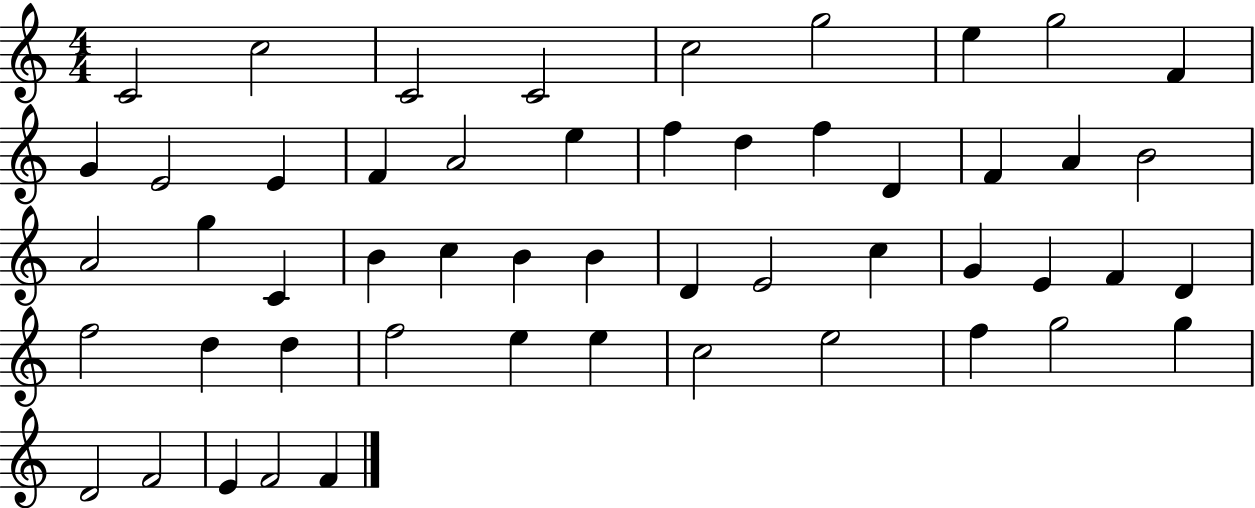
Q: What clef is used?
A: treble